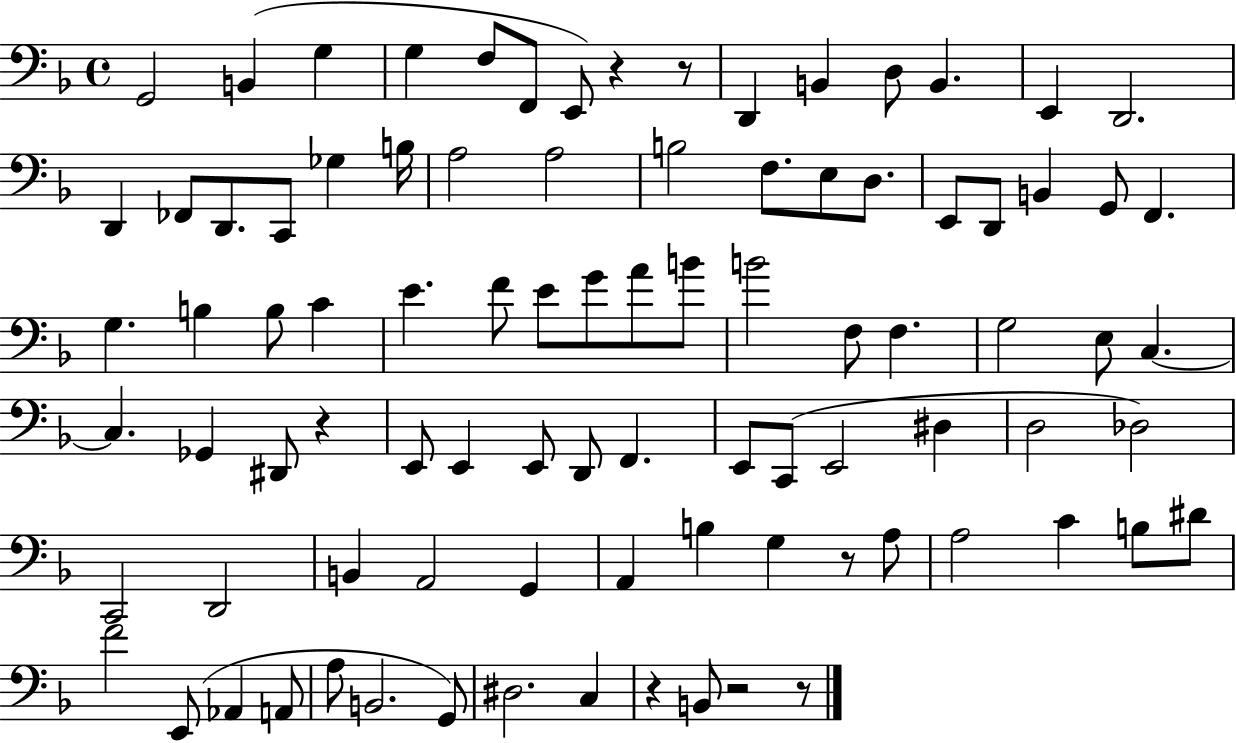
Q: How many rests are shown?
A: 7